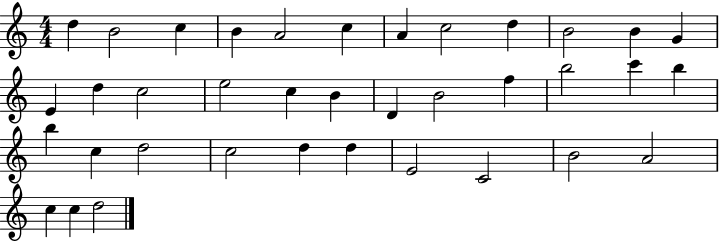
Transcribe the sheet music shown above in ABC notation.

X:1
T:
M:4/4
L:1/8
K:C
d2 B4 c2 | B2 A4 c2 | A2 c4 d2 | B4 B2 G2 |
E2 d2 c4 | e4 c2 B2 | D2 B4 f2 | b4 c'2 b2 |
b2 c2 d4 | c4 d2 d2 | E4 C4 | B4 A4 |
c2 c2 d4 |]